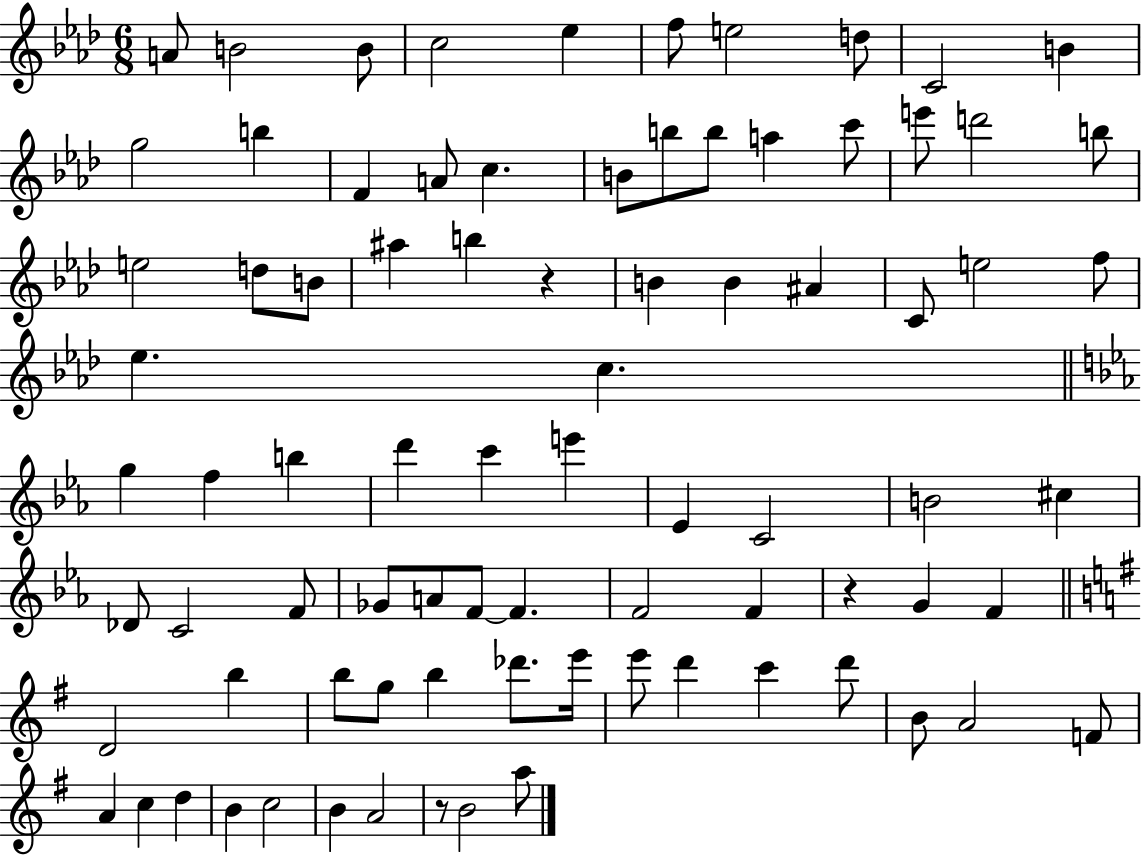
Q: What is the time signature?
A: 6/8